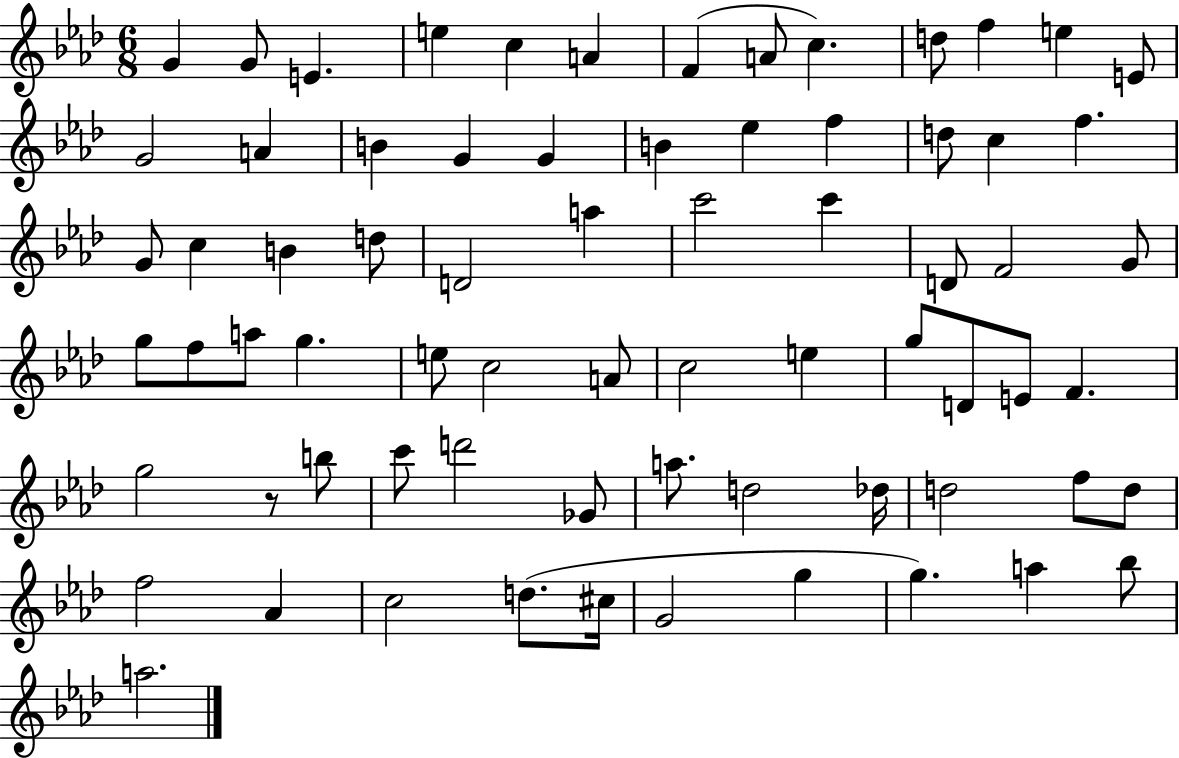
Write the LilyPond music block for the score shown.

{
  \clef treble
  \numericTimeSignature
  \time 6/8
  \key aes \major
  g'4 g'8 e'4. | e''4 c''4 a'4 | f'4( a'8 c''4.) | d''8 f''4 e''4 e'8 | \break g'2 a'4 | b'4 g'4 g'4 | b'4 ees''4 f''4 | d''8 c''4 f''4. | \break g'8 c''4 b'4 d''8 | d'2 a''4 | c'''2 c'''4 | d'8 f'2 g'8 | \break g''8 f''8 a''8 g''4. | e''8 c''2 a'8 | c''2 e''4 | g''8 d'8 e'8 f'4. | \break g''2 r8 b''8 | c'''8 d'''2 ges'8 | a''8. d''2 des''16 | d''2 f''8 d''8 | \break f''2 aes'4 | c''2 d''8.( cis''16 | g'2 g''4 | g''4.) a''4 bes''8 | \break a''2. | \bar "|."
}